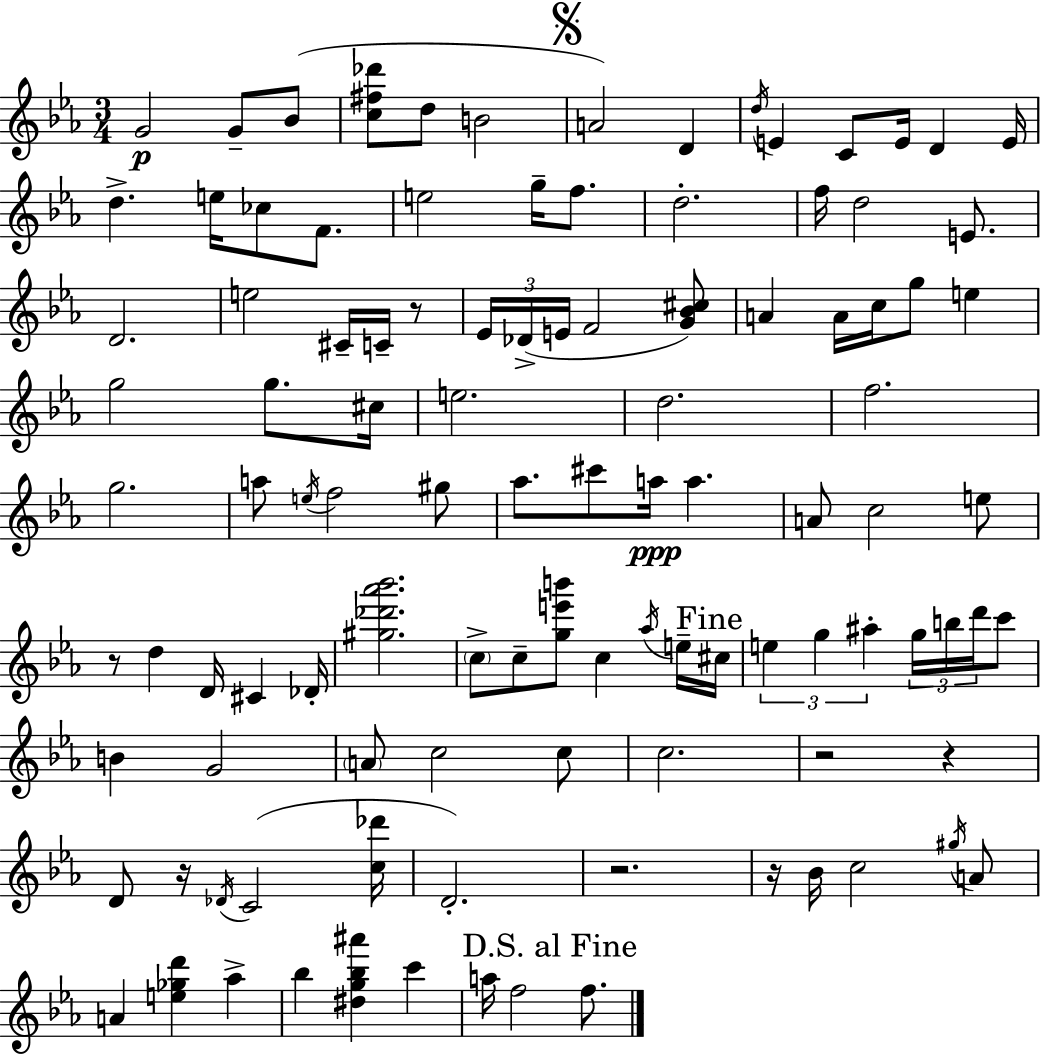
{
  \clef treble
  \numericTimeSignature
  \time 3/4
  \key c \minor
  g'2\p g'8-- bes'8( | <c'' fis'' des'''>8 d''8 b'2 | \mark \markup { \musicglyph "scripts.segno" } a'2) d'4 | \acciaccatura { d''16 } e'4 c'8 e'16 d'4 e'16 | \break d''4.-> e''16 ces''8 f'8. | e''2 g''16-- f''8. | d''2.-. | f''16 d''2 e'8. | \break d'2. | e''2 cis'16-- c'16-- r8 | \tuplet 3/2 { ees'16 des'16->( e'16 } f'2 <g' bes' cis''>8) | a'4 a'16 c''16 g''8 e''4 | \break g''2 g''8. cis''16 | e''2. | d''2. | f''2. | \break g''2. | a''8 \acciaccatura { e''16 } f''2 gis''8 | aes''8. cis'''8 a''16\ppp a''4. | a'8 c''2 e''8 | \break r8 d''4 d'16 cis'4 des'16-. | <gis'' des''' aes''' bes'''>2. | \parenthesize c''8-> c''8-- <g'' e''' b'''>8 c''4 \acciaccatura { aes''16 } e''16-- cis''16 | \once \override Score.RehearsalMark.break-visibility = #begin-of-line-invisible \once \override Score.RehearsalMark.self-alignment-X = #RIGHT \mark "Fine" \tuplet 3/2 { e''4 g''4 ais''4-. } \tuplet 3/2 { g''16 b''16 d'''16 } c'''8 | \break b'4 g'2 | \parenthesize a'8 c''2 c''8 | c''2. | r2 r4 | \break d'8 r16 \acciaccatura { des'16 }( c'2 <c'' des'''>16 | d'2.-.) | r2. | r16 bes'16 c''2 \acciaccatura { gis''16 } a'8 | \break a'4 <e'' ges'' d'''>4 aes''4-> | bes''4 <dis'' g'' bes'' ais'''>4 c'''4 | a''16 f''2 f''8. | \once \override Score.RehearsalMark.break-visibility = #begin-of-line-invisible \once \override Score.RehearsalMark.self-alignment-X = #RIGHT \mark "D.S. al Fine" \bar "|."
}